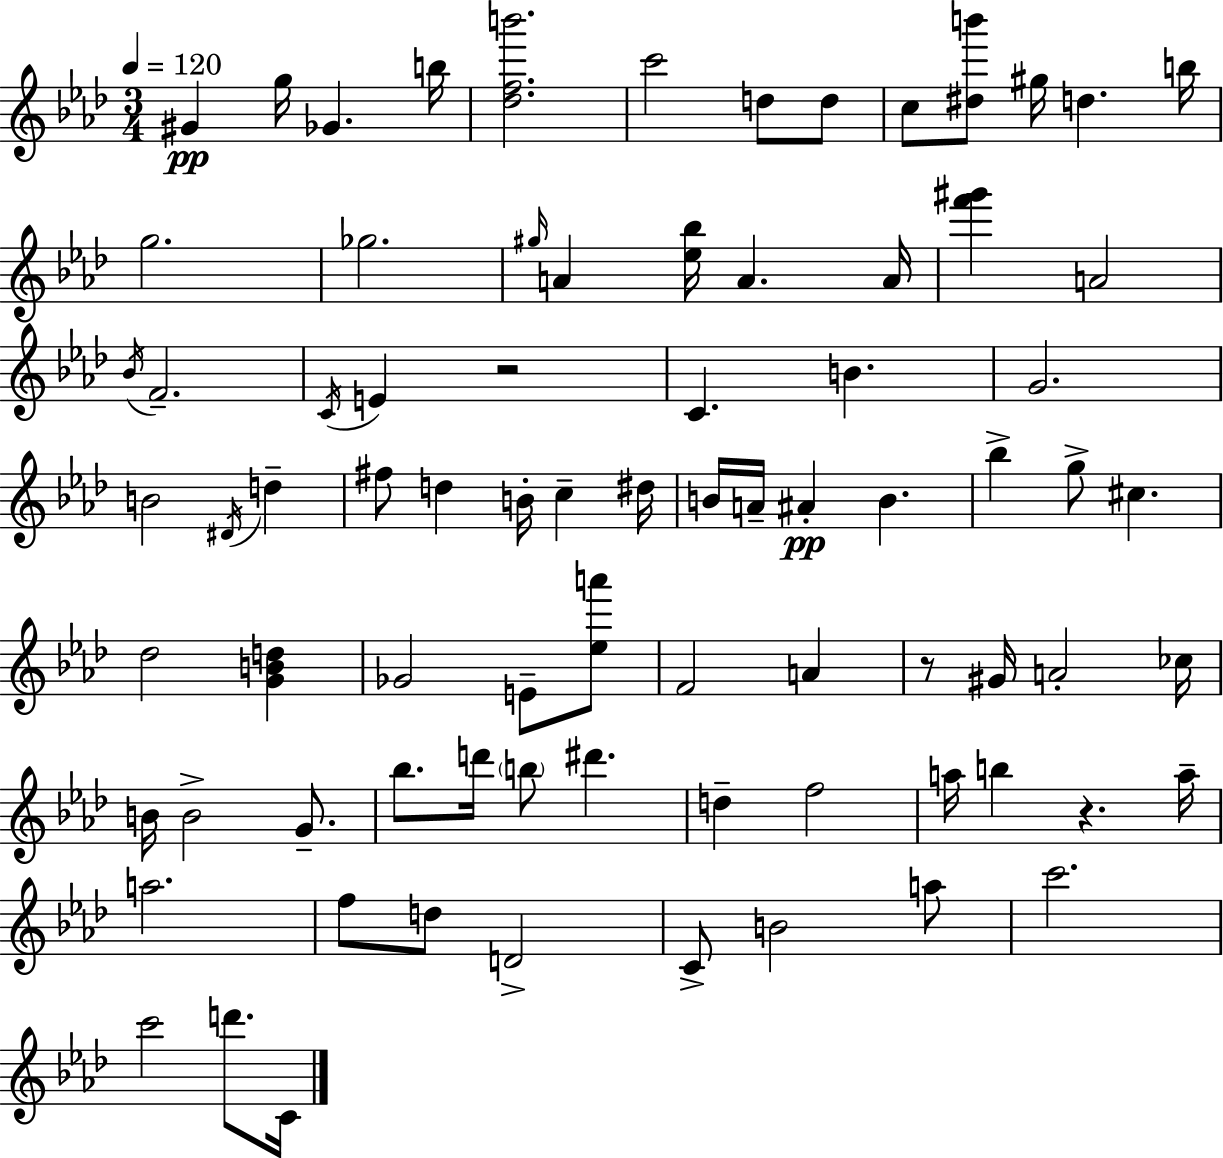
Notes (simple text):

G#4/q G5/s Gb4/q. B5/s [Db5,F5,B6]/h. C6/h D5/e D5/e C5/e [D#5,B6]/e G#5/s D5/q. B5/s G5/h. Gb5/h. {G#5/s} A4/q [Eb5,Bb5]/s A4/q. A4/s [F6,G#6]/q A4/h {Bb4/s} F4/h. {C4/s} E4/q R/h C4/q. B4/q. G4/h. B4/h {D#4/s} D5/q F#5/e D5/q B4/s C5/q D#5/s B4/s A4/s A#4/q B4/q. Bb5/q G5/e C#5/q. Db5/h [G4,B4,D5]/q Gb4/h E4/e [Eb5,A6]/e F4/h A4/q R/e G#4/s A4/h Cb5/s B4/s B4/h G4/e. Bb5/e. D6/s B5/e D#6/q. D5/q F5/h A5/s B5/q R/q. A5/s A5/h. F5/e D5/e D4/h C4/e B4/h A5/e C6/h. C6/h D6/e. C4/s